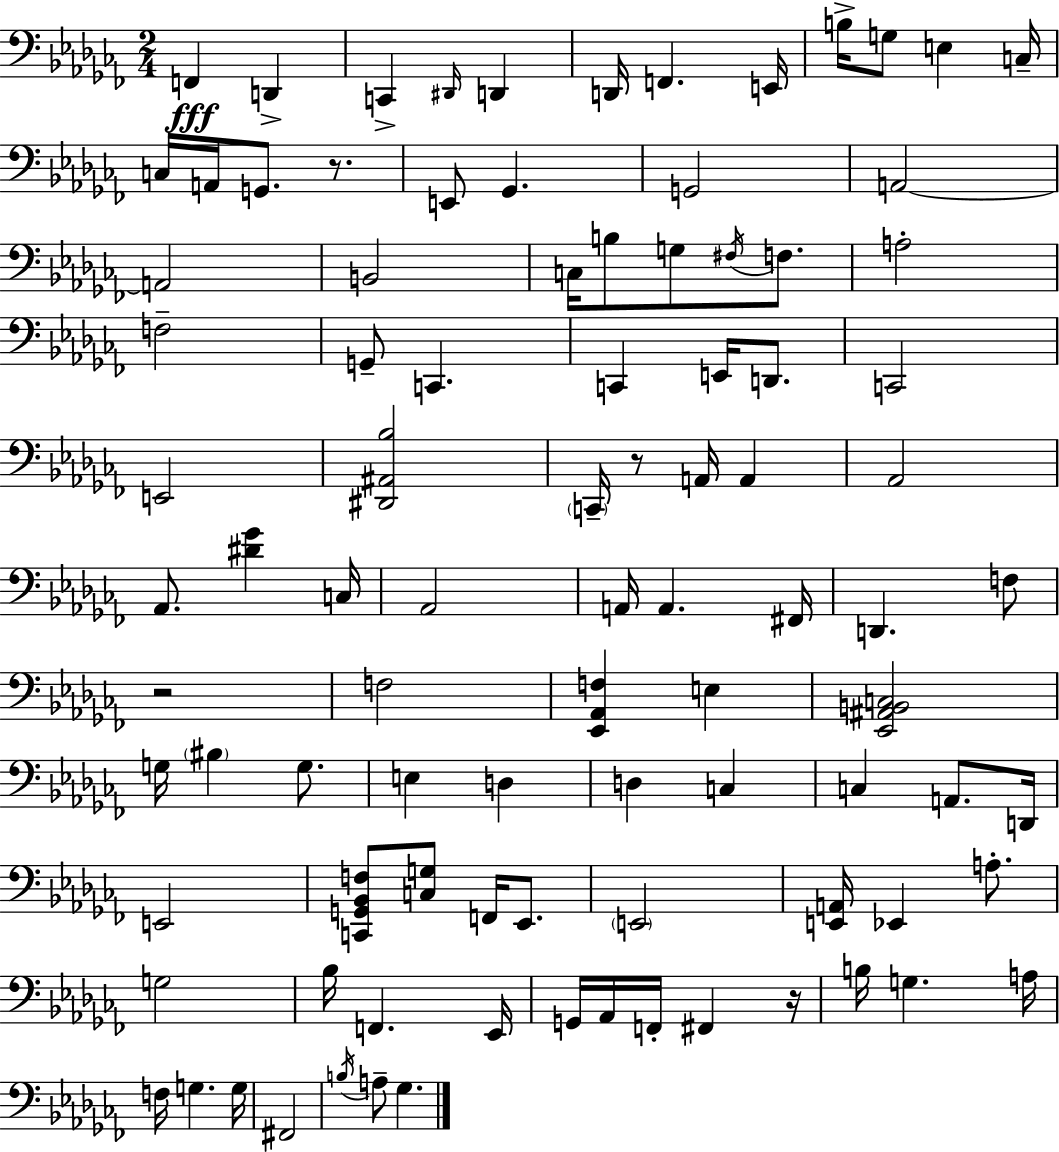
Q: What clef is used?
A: bass